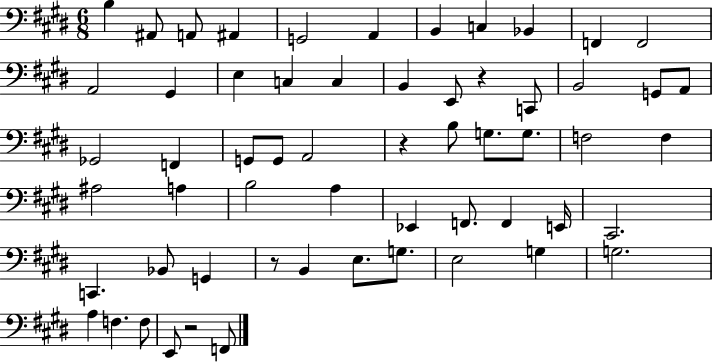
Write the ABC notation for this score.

X:1
T:
M:6/8
L:1/8
K:E clef=bass
B,2 ^A,, =A,, ^A,,2 | =G,,4 A,,2 | B,,2 =C,2 _B,,2 | =F,,2 =F,,4 |
A,,4 G,,2 | E,2 =C,2 =C,2 | B,,2 E,, z2 =C,, | B,,4 =G,, A,, |
_G,,4 =F,,2 | =G,, =G,, A,,4 | z2 B, =G,3/2 =G,3/2 | =F,4 =F,2 |
^A,4 =A,2 | B,4 A,2 | _E,,2 =F,,3/2 =F,,2 =E,,/2 | C,,6 |
=C,,3 _B,, =G,,2 | z B,,2 E,3/2 =G,3/2 | E,4 =G,2 | =G,6 |
A,2 =F,3 =F, | E,, z4 =F,, |]